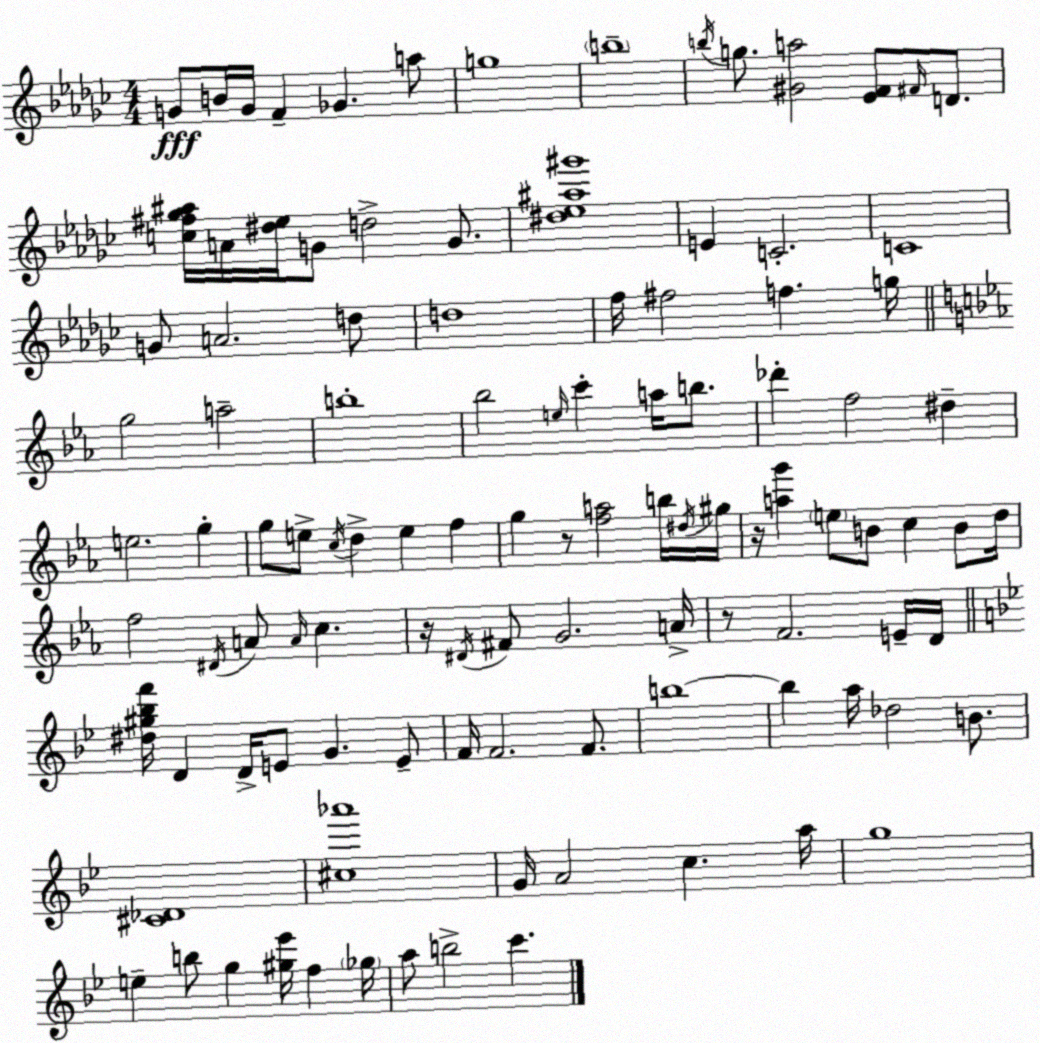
X:1
T:
M:4/4
L:1/8
K:Ebm
!fff!=G =B/2 =G/2 !tenuto!F2 _G3 =a | =g8 | !tenuto!=b8 | {/=b/2} =g3/2 [^G=a]4 [EF] {^F/2} =D3/2 |
[=c^fg^a]/2 =A/2 [^de]/2 =G !accent!=d4 =G3/2 | [^de^a^g']8 | =E2 .=C6 | =C8 |
=G =A6 =d | =d8 | f/2 ^f4 =f3 =g/2 ||
K:Eb
g4 !tenuto!=a4 | .=b8 | b4 {=e/2} .c'2 =a/2 =b3/2 | ._d'2 f4 !tenuto!^d2 |
=e6 .g2 | g !accent!=e {/c/2} !accent!d2 =e2 f2 | g2 z [f=a]4 =b/2 {/^d/2} ^g/2 | z/2 [=ag']2 =e =B c2 =B d/2 |
f4 {/^D/2} =A {=A/2} c3 | z/2 {/^D/2} ^F G6 !accent!=A/2 | z F6 !tenuto!=E/2 D/2 ||
K:Bb
[^d^gbf']/2 =D2 !accent!=D/2 =E =G3 !tenuto!=E | F/2 F6 F3/2 | =b8- | =b2 a/2 _d4 =B3/2 |
[^C_D]8 | [^c_a']8 | G/2 A4 c3 a/2 | g8 |
!tenuto!=e2 =b g2 [^g_e']/2 f2 _g/2 | a !accent!=b4 c'3 |]